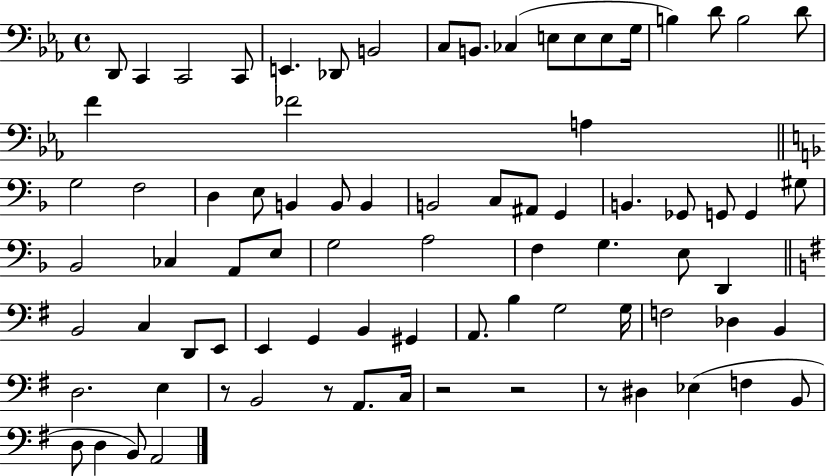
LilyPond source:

{
  \clef bass
  \time 4/4
  \defaultTimeSignature
  \key ees \major
  d,8 c,4 c,2 c,8 | e,4. des,8 b,2 | c8 b,8. ces4( e8 e8 e8 g16 | b4) d'8 b2 d'8 | \break f'4 fes'2 a4 | \bar "||" \break \key d \minor g2 f2 | d4 e8 b,4 b,8 b,4 | b,2 c8 ais,8 g,4 | b,4. ges,8 g,8 g,4 gis8 | \break bes,2 ces4 a,8 e8 | g2 a2 | f4 g4. e8 d,4 | \bar "||" \break \key e \minor b,2 c4 d,8 e,8 | e,4 g,4 b,4 gis,4 | a,8. b4 g2 g16 | f2 des4 b,4 | \break d2. e4 | r8 b,2 r8 a,8. c16 | r2 r2 | r8 dis4 ees4( f4 b,8 | \break d8 d4 b,8) a,2 | \bar "|."
}